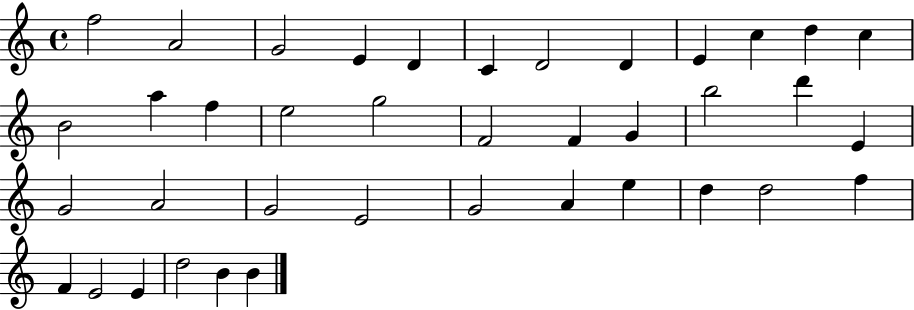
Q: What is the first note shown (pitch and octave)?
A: F5